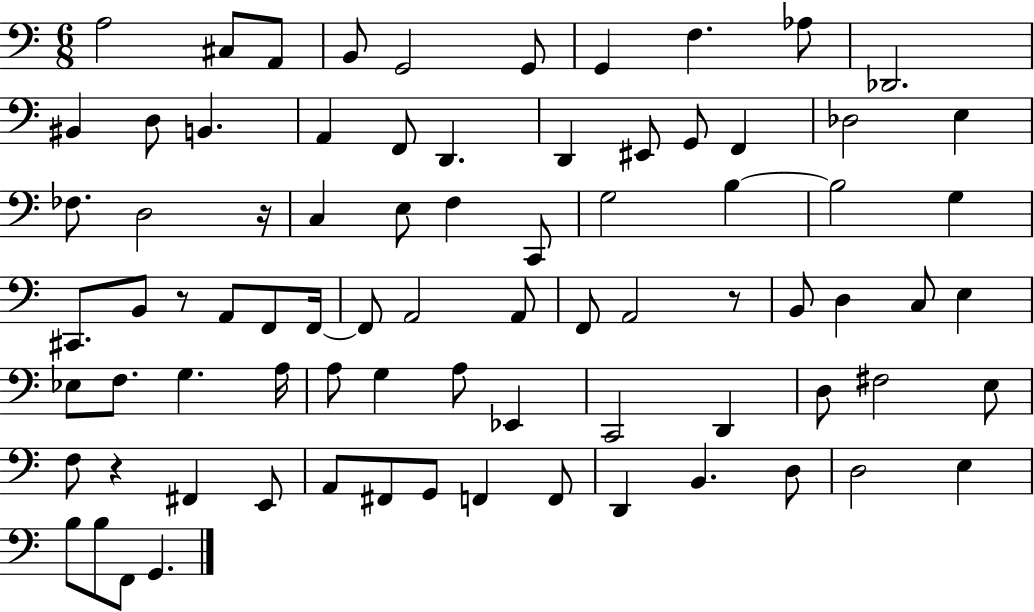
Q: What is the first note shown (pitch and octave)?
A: A3